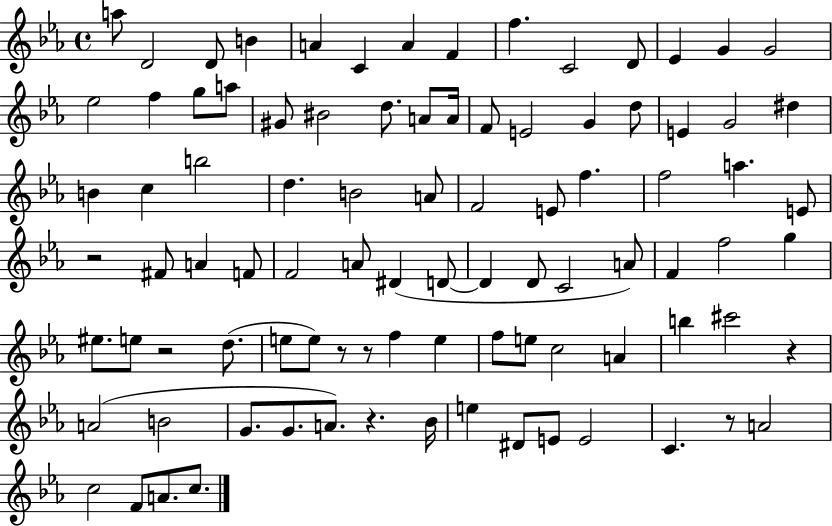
X:1
T:
M:C
L:1/8
K:Eb
=a D4 D =B2 | =A2 C2 =A2 F2 | f3 C4 D | E2 G2 G4 |
e4 f2 g =a | ^G ^B4 d3/2 =A =A/2 | F =E4 G2 d | =E2 G4 ^d2 |
=B2 c2 =b4 | d3 =B4 =A | F4 =E f3 | f4 =a3 =E |
z4 ^F =A2 =F | F4 =A (^D2 =D- | D2 D C4 =A) | F2 f4 g2 |
^e3/2 =e z4 (d3/2 | =e =e) z z f2 =e2 | f =e c4 =A2 | =b2 ^c'4 z2 |
(=A4 =B4 | G3/2 G3/2 =A3/2) z3 B/2 | =e2 ^D =E =E4 | C3 z =A4 |
c4 F =A3/2 c3/2 |]